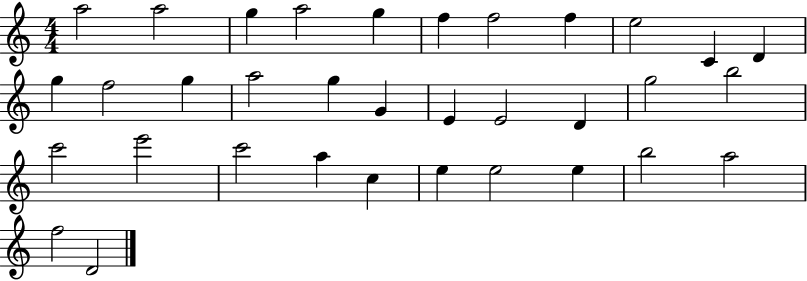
A5/h A5/h G5/q A5/h G5/q F5/q F5/h F5/q E5/h C4/q D4/q G5/q F5/h G5/q A5/h G5/q G4/q E4/q E4/h D4/q G5/h B5/h C6/h E6/h C6/h A5/q C5/q E5/q E5/h E5/q B5/h A5/h F5/h D4/h